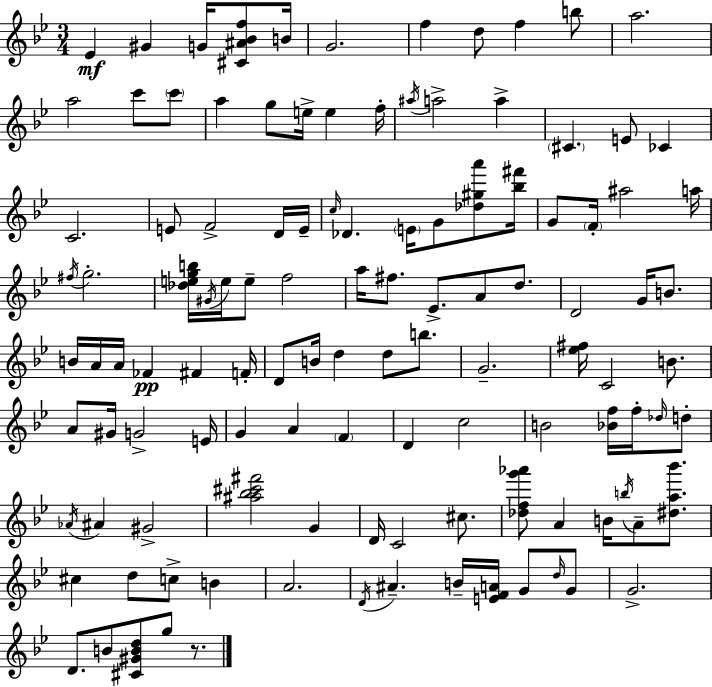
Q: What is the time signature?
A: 3/4